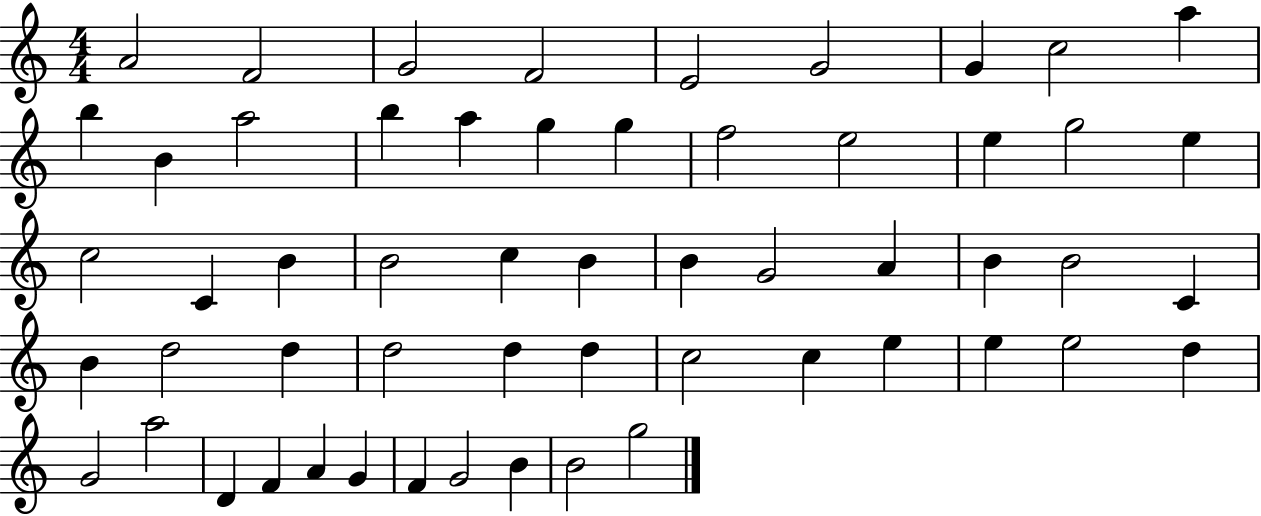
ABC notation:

X:1
T:
M:4/4
L:1/8
K:C
A4 F4 | G4 F4 | E4 G4 | G2 c4 a2 |
b2 B2 a4 | b2 a2 g2 g2 | f4 e4 | e2 g4 e2 |
c4 C2 B2 | B4 c2 B2 | B2 G4 A2 | B2 B4 C2 |
B2 d4 d2 | d4 d2 d2 | c4 c2 e2 | e2 e4 d2 |
G4 a4 | D2 F2 A2 G2 | F2 G4 B2 | B4 g4 |]